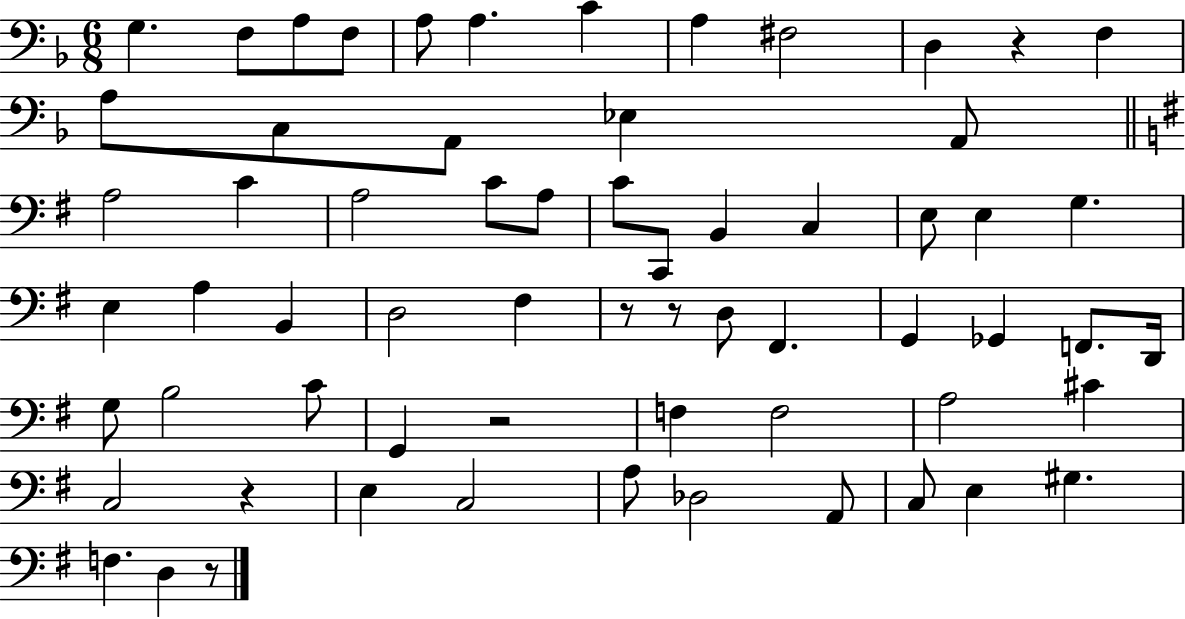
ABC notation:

X:1
T:
M:6/8
L:1/8
K:F clef=bass
G,3 F, A, F, | A, A,3 C2 | A,2 ^F,4 | D,2 z2 F,2 |
A, C, A,, _E,2 A,, ||
K:G clef=bass
A,4 C2 | A,4 C A, | C C,, B,,2 C,2 | E, E,2 G,3 |
E,2 A,2 B,,2 | D,4 F,2 | z z D, F,,3 | G,,2 _G,,2 =F,,3/2 D,,/2 |
G, B,4 C | G,,2 z4 | =F,2 =F,4 | A,4 ^C2 |
C,4 z2 | E,2 C,4 | A, _D,4 A,, | C, E,2 ^G,3 |
=F,3 D,2 z |]